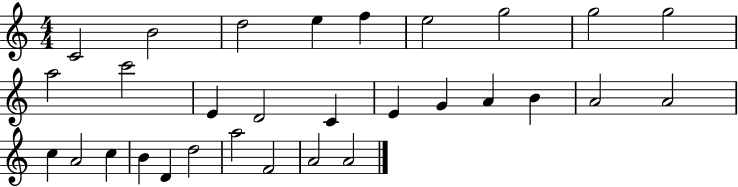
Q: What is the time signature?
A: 4/4